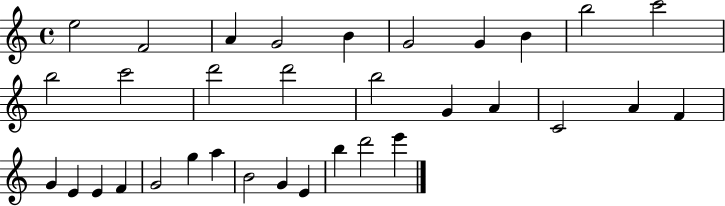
{
  \clef treble
  \time 4/4
  \defaultTimeSignature
  \key c \major
  e''2 f'2 | a'4 g'2 b'4 | g'2 g'4 b'4 | b''2 c'''2 | \break b''2 c'''2 | d'''2 d'''2 | b''2 g'4 a'4 | c'2 a'4 f'4 | \break g'4 e'4 e'4 f'4 | g'2 g''4 a''4 | b'2 g'4 e'4 | b''4 d'''2 e'''4 | \break \bar "|."
}